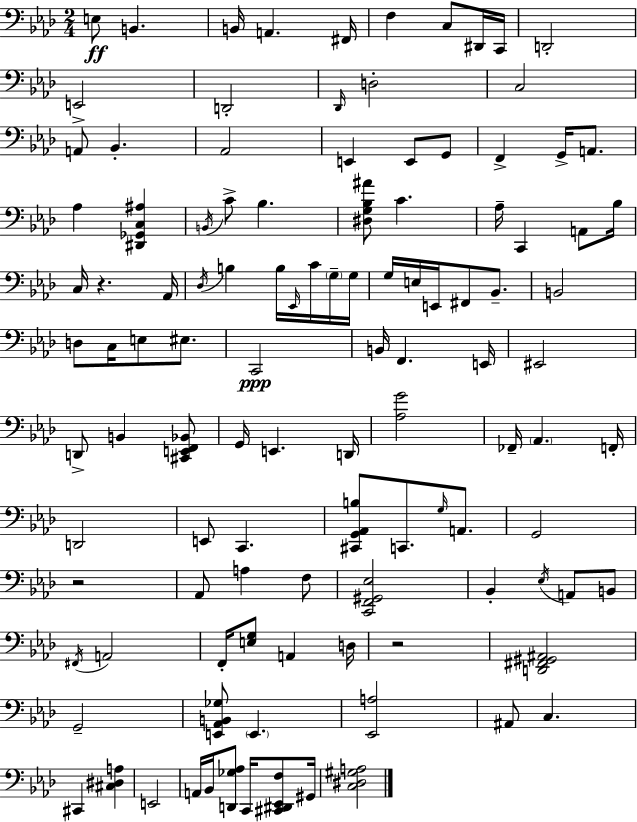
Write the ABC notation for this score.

X:1
T:
M:2/4
L:1/8
K:Ab clef=bass
!ff!=E, =B,,3 | =B,,/2 =A,,3 ^F,,/2 | F,2 C, ^D,,/2 C,,/2 | .=D,,4 |
!accent!=E,,4 | .=D,,4 | {D,,/2} .=D,4 | C,4 |
=A,, .B,,3 | A,,4 | =E,,2 =E,, G,, | !accent!F,,2 !accent!G,,/2 =A,,3/2 |
A,2 [^D,,_G,,C,^A,]2 | {/=B,,/2} !accent!C _B,3 | [^D,G,B,^A] C3 | !tenuto!A,/2 C,,2 =A,, B,/2 |
C,/2 z3 A,,/2 | {/D,/2} =B,2 =B,/2 {E,,/2} C/2 !tenuto!G,/2 G,/2 | G,/2 =E,/2 =E,,/2 ^F,, !tenuto!B,,3/2 | =B,,4 |
=D, C,/2 =E, ^E,3/2 | !ppp!C,,4 | =B,,/2 F,,3 =E,,/2 | ^E,,4 |
!accent!=D,, =B,,2 [^C,,=E,,F,,_B,,] | G,,/2 =E,,3 =D,,/2 | [A,G]4 | !tenuto!_F,,/2 A,,3 .=F,,/2 |
=D,,4 | =E,, C,,3 | [^C,,G,,A,,=B,] =C,,3/2 {G,/2} =A,,3/2 | G,,4 |
z4 | A,, =A,2 F, | [C,,F,,^G,,E,]4 | .B,,2 {/E,/2} =A,, =B,, |
{/^F,,/2} =A,,4 | .F,,/2 [=E,G,] =A,,2 =D,/2 | z4 | [=D,,^F,,^G,,^A,,]4 |
!tenuto!G,,4 | [=E,,A,,=B,,_G,] =E,,3 | [E,,=A,]4 | ^A,, C,3 |
^C,,2 [^C,^D,=A,]2 | =E,,4 | =A,,/2 B,,/2 [=D,,_G,_A,] C,,/2 [^C,,^D,,E,,F,] ^G,,/2 | [C,^D,^G,=A,]4 |]